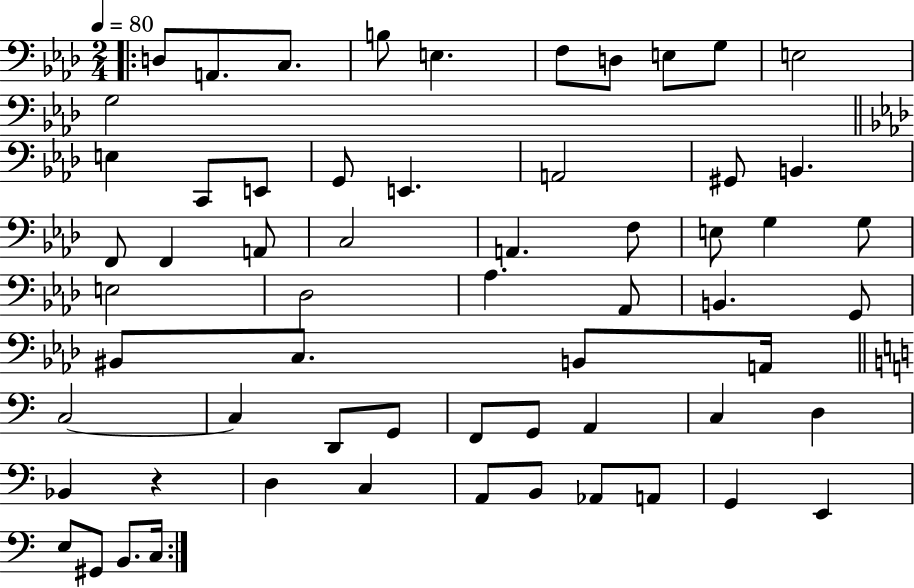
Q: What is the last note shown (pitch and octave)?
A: C3